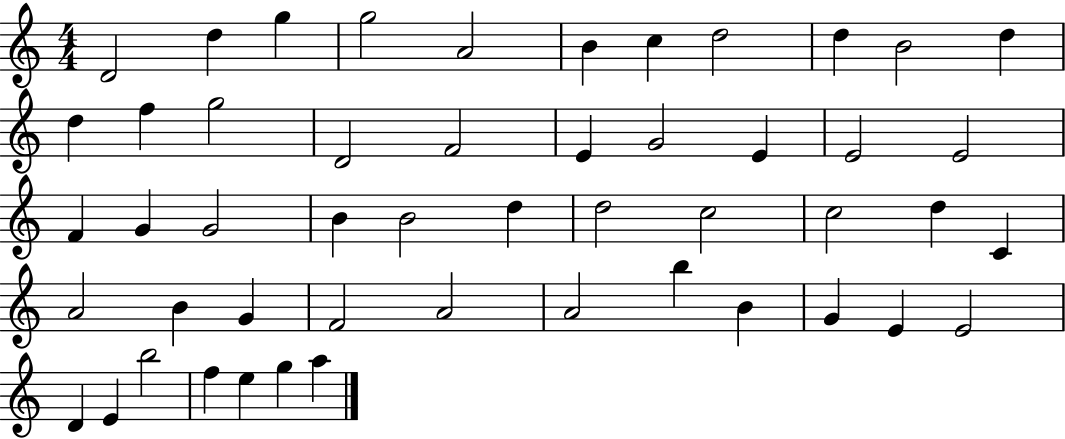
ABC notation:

X:1
T:
M:4/4
L:1/8
K:C
D4 d2 g2 | g4 A4 | B2 c2 d4 | d2 B4 d2 |
d2 f2 g4 | D4 F4 | E2 G4 E2 | E4 E4 |
F2 G2 G4 | B2 B4 d2 | d4 c4 | c4 d2 C2 |
A4 B2 G2 | F4 A4 | A4 b2 B2 | G2 E2 E4 |
D2 E2 b4 | f2 e2 g2 a2 |]